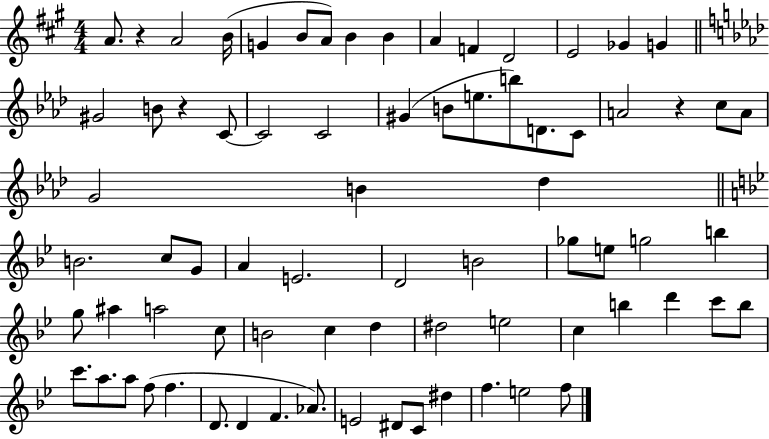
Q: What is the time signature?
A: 4/4